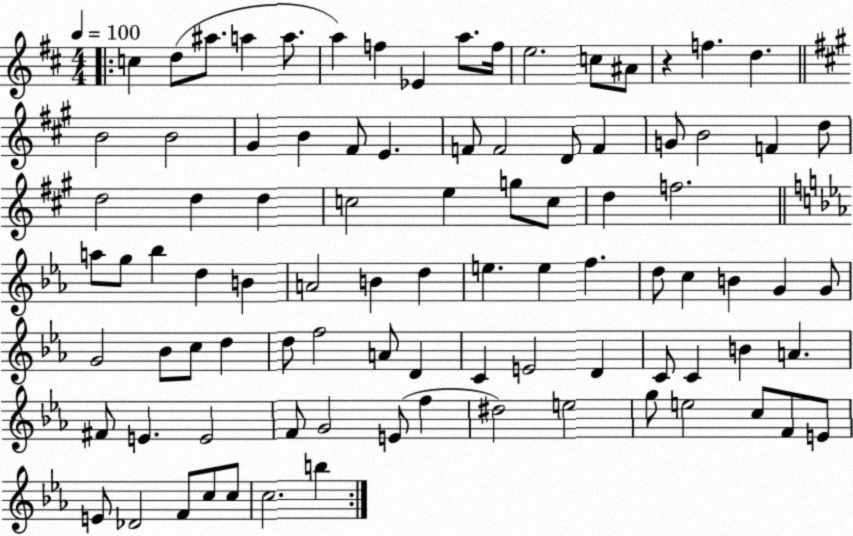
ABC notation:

X:1
T:
M:4/4
L:1/8
Q:1/4=100
K:D
|: =c2 (d ^a3/2 =a2 =a3/2 | a2) =f2 _E2 a3/2 =f/2 | e6 =c ^A | z2 =f3 d3 ||
K:A
B4 B4 | G2 B2 F E3 | =F =F4 D =F2 | =G B4 =F2 d |
d4 d2 d2 | =c4 e2 =g =c | d2 =f6 ||
K:Cm
=a g b2 d2 =B2 | =A4 =B2 d2 | =e3 =e2 f3 | d c2 =B2 G2 G |
G4 B c d2 | d f4 =A D2 | C2 =E4 D2 | C C2 =B2 =A3 |
^F =E3 =E4 | F G4 (=E f2 | ^d4) =e4 | g =e4 c F =E |
=E _D4 F c c | c6 =b2 :|